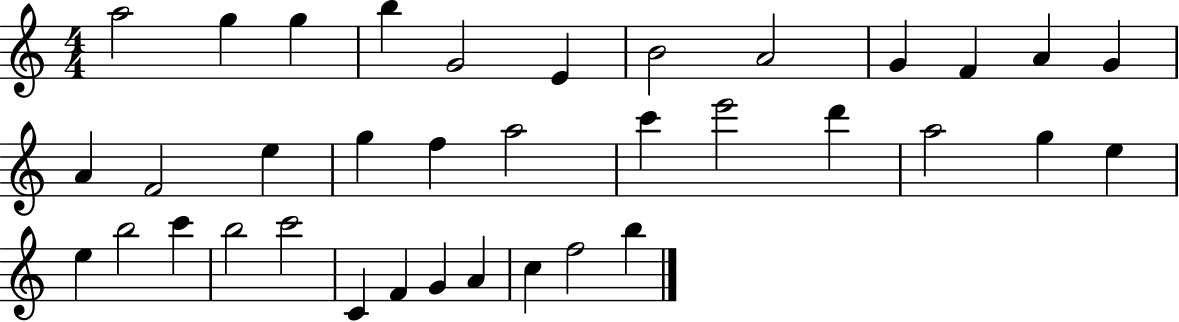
A5/h G5/q G5/q B5/q G4/h E4/q B4/h A4/h G4/q F4/q A4/q G4/q A4/q F4/h E5/q G5/q F5/q A5/h C6/q E6/h D6/q A5/h G5/q E5/q E5/q B5/h C6/q B5/h C6/h C4/q F4/q G4/q A4/q C5/q F5/h B5/q